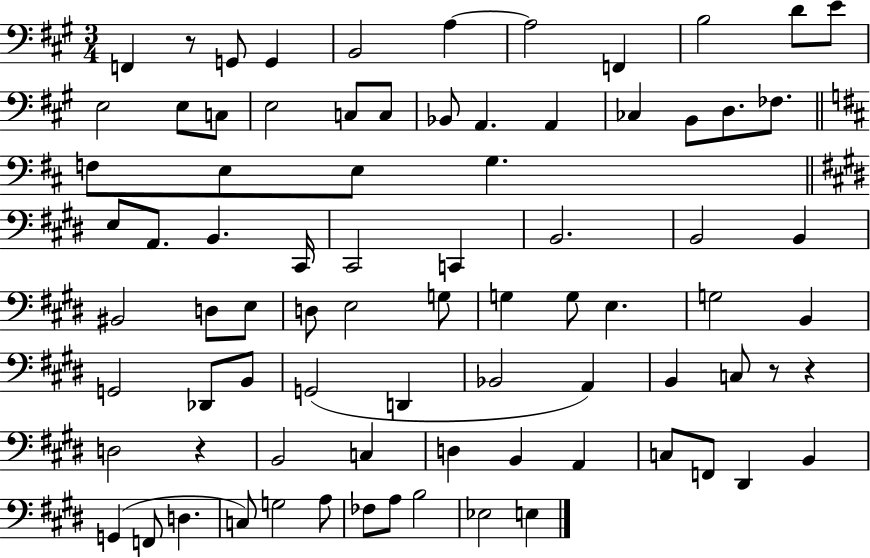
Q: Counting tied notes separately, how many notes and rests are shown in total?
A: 81